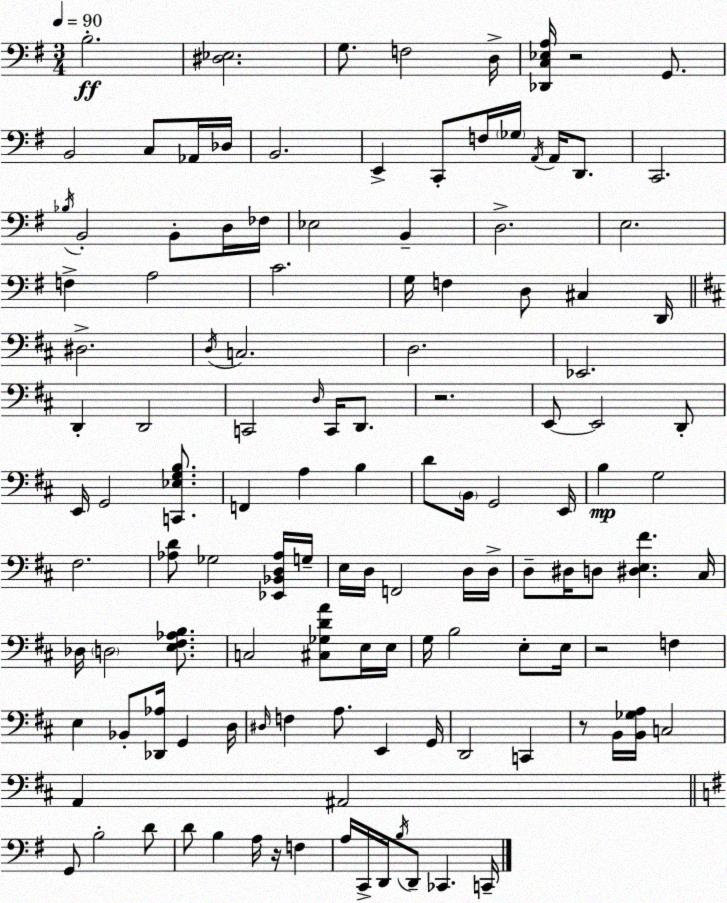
X:1
T:
M:3/4
L:1/8
Q:1/4=90
K:Em clef=bass
!ff!.B,6 | [^D,_E,]6 | G,3/2 =F,4 !accent!D,/2 | [_D,,C,_E,A,]/2 z4 G,,3/2 |
B,,4 C, _A,,/2 _D,/2 | B,,6 | !accent!E,,2 .C,, =F,/2 _G,/2 {/A,,/2} A,,/2 D,,3/2 | C,,6 |
{/_B,/2} .=B,,4 .=B,, D,/2 _F,/2 | _E,4 !tenuto!B,,2 | !accent!D,6 | E,6 |
!accent!=F,2 A,4 | C6 | G,/2 =F,2 D, ^C,2 D,,/2 ||
K:D clef=bass
!accent!^D,6 | {/D,/2} =C,6 | D,6 | _E,,6 |
.D,,2 D,,4 | =C,,4 {D,/2} =C,,/2 D,,3/2 | z6 | E,,- E,,4 .D,, |
E,,/2 G,,4 [=C,,_E,G,B,]3/2 | =F,,2 A,2 B,2 | D B,,/2 G,,4 E,,/2 | !mp!B,2 G,4 |
F,6 | [_A,D] _G,4 [_E,,_B,,D,_A,]/2 !tenuto!=G,/2 | E,/2 D,/2 =F,,4 D,/2 !accent!D,/2 | !tenuto!D, ^D,/2 =D, [^D,E,F]3 C,/2 |
_D,/2 =D,4 [E,F,_A,B,]3/2 | =C,4 [^C,_G,DA] E,/2 E,/2 | G,/2 B,4 .E, E,/2 | z4 =F,2 |
E,2 ._B,, [_D,,_A,]/2 G,,2 =D,/2 | {^D,/2} =F,2 A,3/2 E,,2 G,,/2 | D,,4 =C,,2 | z B,,/2 [B,,_G,A,]/2 =C,4 |
A,,2 ^A,,4 ||
K:G clef=bass
G,, .B,4 D | D B,2 A,/2 z/2 =F,2 | A,/2 !accent!C,,/2 D,,/2 {/B,/2} !tenuto!D,, _C,,3 !tenuto!=C,,/2 |]